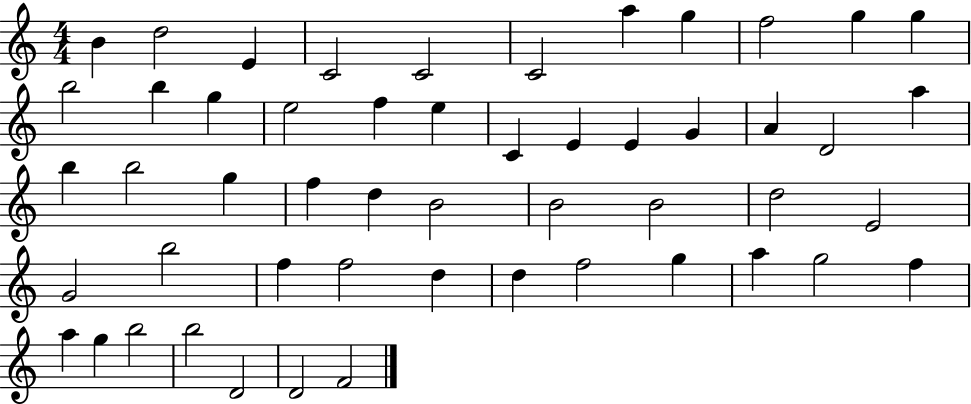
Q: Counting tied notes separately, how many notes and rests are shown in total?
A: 52